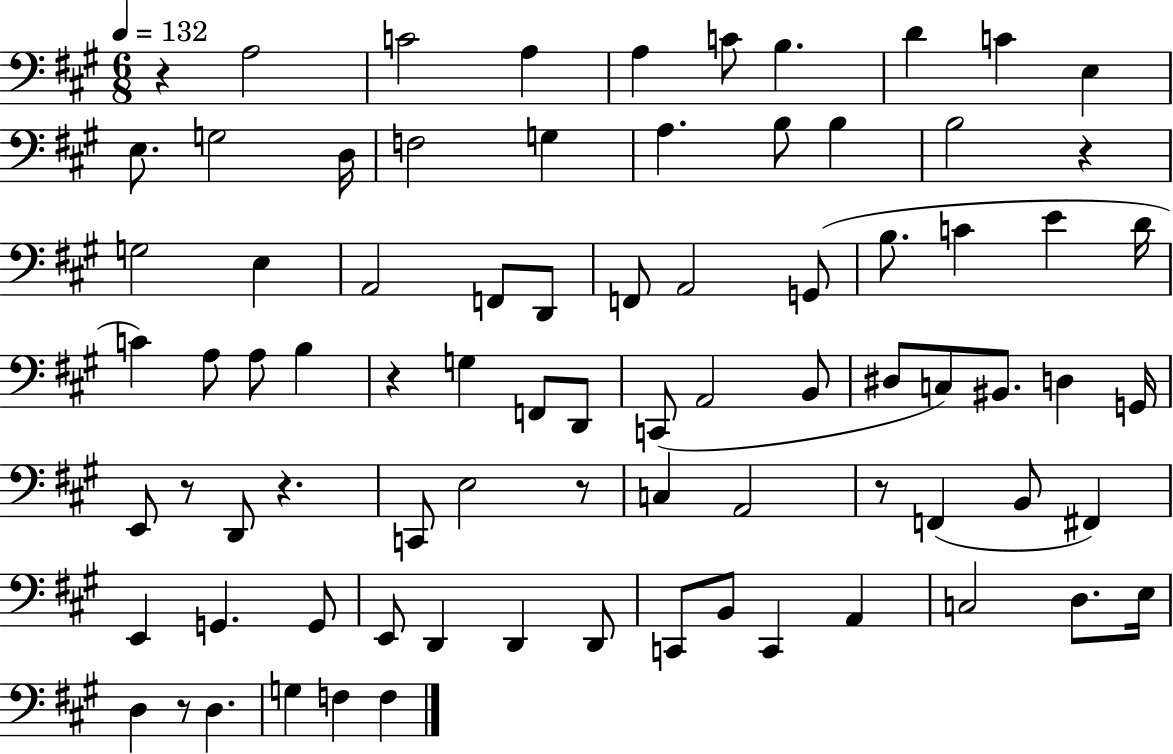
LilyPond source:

{
  \clef bass
  \numericTimeSignature
  \time 6/8
  \key a \major
  \tempo 4 = 132
  r4 a2 | c'2 a4 | a4 c'8 b4. | d'4 c'4 e4 | \break e8. g2 d16 | f2 g4 | a4. b8 b4 | b2 r4 | \break g2 e4 | a,2 f,8 d,8 | f,8 a,2 g,8( | b8. c'4 e'4 d'16 | \break c'4) a8 a8 b4 | r4 g4 f,8 d,8 | c,8( a,2 b,8 | dis8 c8) bis,8. d4 g,16 | \break e,8 r8 d,8 r4. | c,8 e2 r8 | c4 a,2 | r8 f,4( b,8 fis,4) | \break e,4 g,4. g,8 | e,8 d,4 d,4 d,8 | c,8 b,8 c,4 a,4 | c2 d8. e16 | \break d4 r8 d4. | g4 f4 f4 | \bar "|."
}